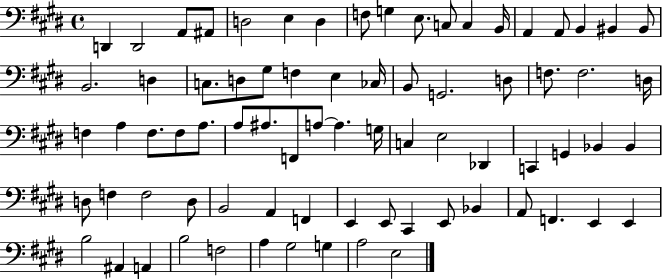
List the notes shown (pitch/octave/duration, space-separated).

D2/q D2/h A2/e A#2/e D3/h E3/q D3/q F3/e G3/q E3/e. C3/e C3/q B2/s A2/q A2/e B2/q B#2/q B#2/e B2/h. D3/q C3/e. D3/e G#3/e F3/q E3/q Cb3/s B2/e G2/h. D3/e F3/e. F3/h. D3/s F3/q A3/q F3/e. F3/e A3/e. A3/e A#3/e. F2/e A3/e A3/q. G3/s C3/q E3/h Db2/q C2/q G2/q Bb2/q Bb2/q D3/e F3/q F3/h D3/e B2/h A2/q F2/q E2/q E2/e C#2/q E2/e Bb2/q A2/e F2/q. E2/q E2/q B3/h A#2/q A2/q B3/h F3/h A3/q G#3/h G3/q A3/h E3/h